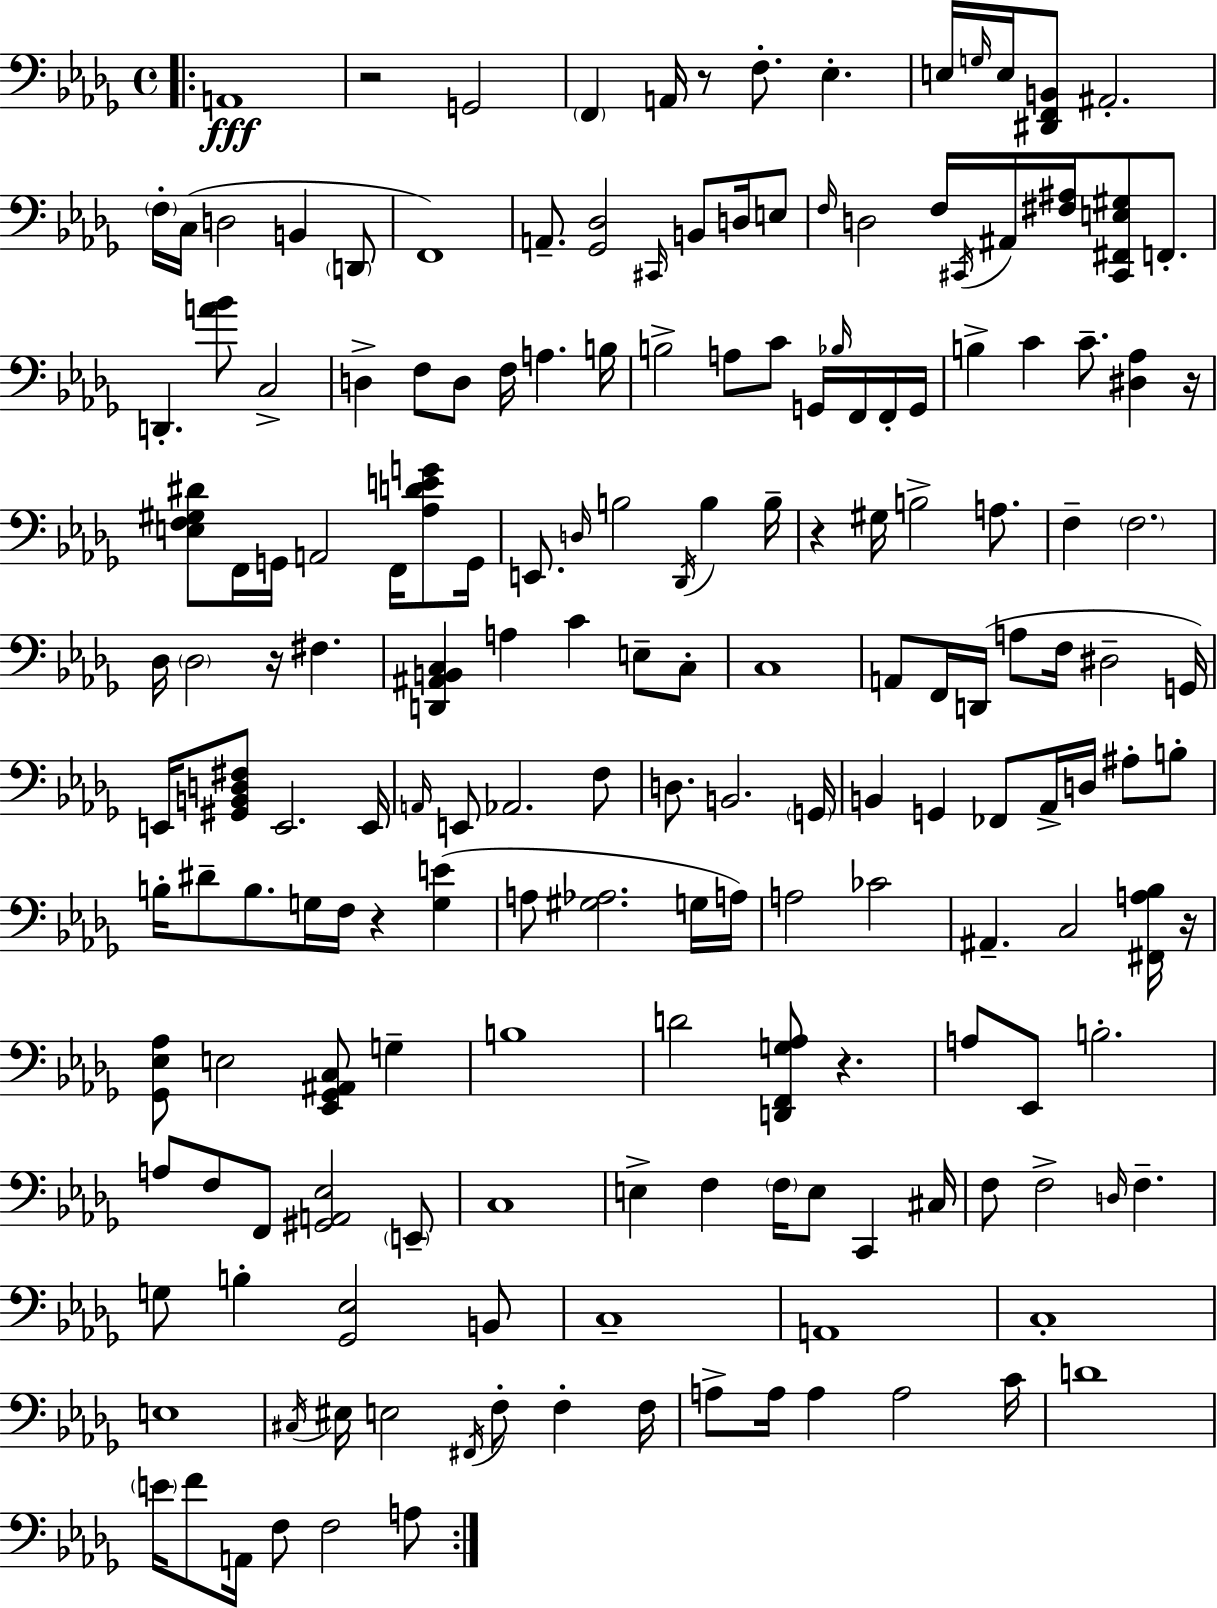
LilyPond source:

{
  \clef bass
  \time 4/4
  \defaultTimeSignature
  \key bes \minor
  \repeat volta 2 { \bar ".|:" a,1\fff | r2 g,2 | \parenthesize f,4 a,16 r8 f8.-. ees4.-. | e16 \grace { g16 } e16 <dis, f, b,>8 ais,2.-. | \break \parenthesize f16-. c16( d2 b,4 \parenthesize d,8 | f,1) | a,8.-- <ges, des>2 \grace { cis,16 } b,8 d16 e8 | \grace { f16 } d2 f16 \acciaccatura { cis,16 } ais,16 <fis ais>16 <cis, fis, e gis>8 f,8.-. | \break d,4.-. <a' bes'>8 c2-> | d4-> f8 d8 f16 a4. b16 | b2-> a8 c'8 g,16 \grace { bes16 } f,16 f,16-. g,16 | b4-> c'4 c'8.-- <dis aes>4 r16 | \break <e f gis dis'>8 f,16 g,16 a,2 f,16 <aes d' e' g'>8 g,16 | e,8. \grace { d16 } b2 \acciaccatura { des,16 } b4 b16-- | r4 gis16 b2-> a8. | f4-- \parenthesize f2. | \break des16 \parenthesize des2 r16 fis4. | <d, ais, b, c>4 a4 c'4 e8-- c8-. | c1 | a,8 f,16 d,16( a8 f16 dis2-- g,16) | \break e,16 <gis, b, d fis>8 e,2. e,16 | \grace { a,16 } e,8 aes,2. f8 | d8. b,2. \parenthesize g,16 | b,4 g,4 fes,8 aes,16-> d16 ais8-. b8-. | \break b16-. dis'8-- b8. g16 f16 r4 <g e'>4( | a8 <gis aes>2. g16 a16) | a2 ces'2 | ais,4.-- c2 <fis, a bes>16 r16 | \break <ges, ees aes>8 e2 <ees, ges, ais, c>8 g4-- | b1 | d'2 <d, f, g aes>8 r4. | a8 ees,8 b2.-. | \break a8 f8 f,8 <gis, a, ees>2 \parenthesize e,8-- | c1 | e4-> f4 \parenthesize f16 e8 c,4 cis16 | f8 f2-> \grace { d16 } f4.-- | \break g8 b4-. <ges, ees>2 b,8 | c1-- | a,1 | c1-. | \break e1 | \acciaccatura { cis16 } eis16 e2 \acciaccatura { fis,16 } f8-. f4-. f16 | a8-> a16 a4 a2 c'16 | d'1 | \break \parenthesize e'16 f'8 a,16 f8 f2 a8 | }
}